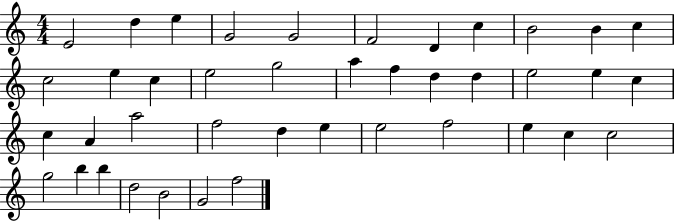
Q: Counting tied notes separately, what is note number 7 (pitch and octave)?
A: D4